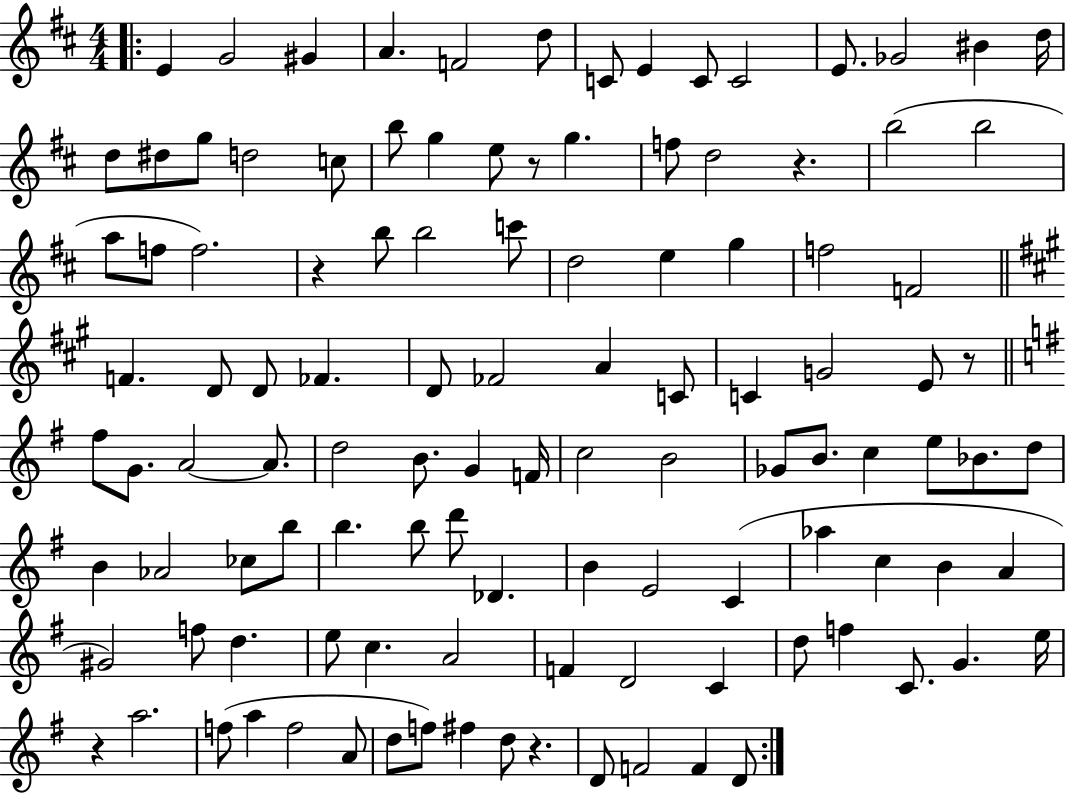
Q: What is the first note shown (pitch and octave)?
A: E4